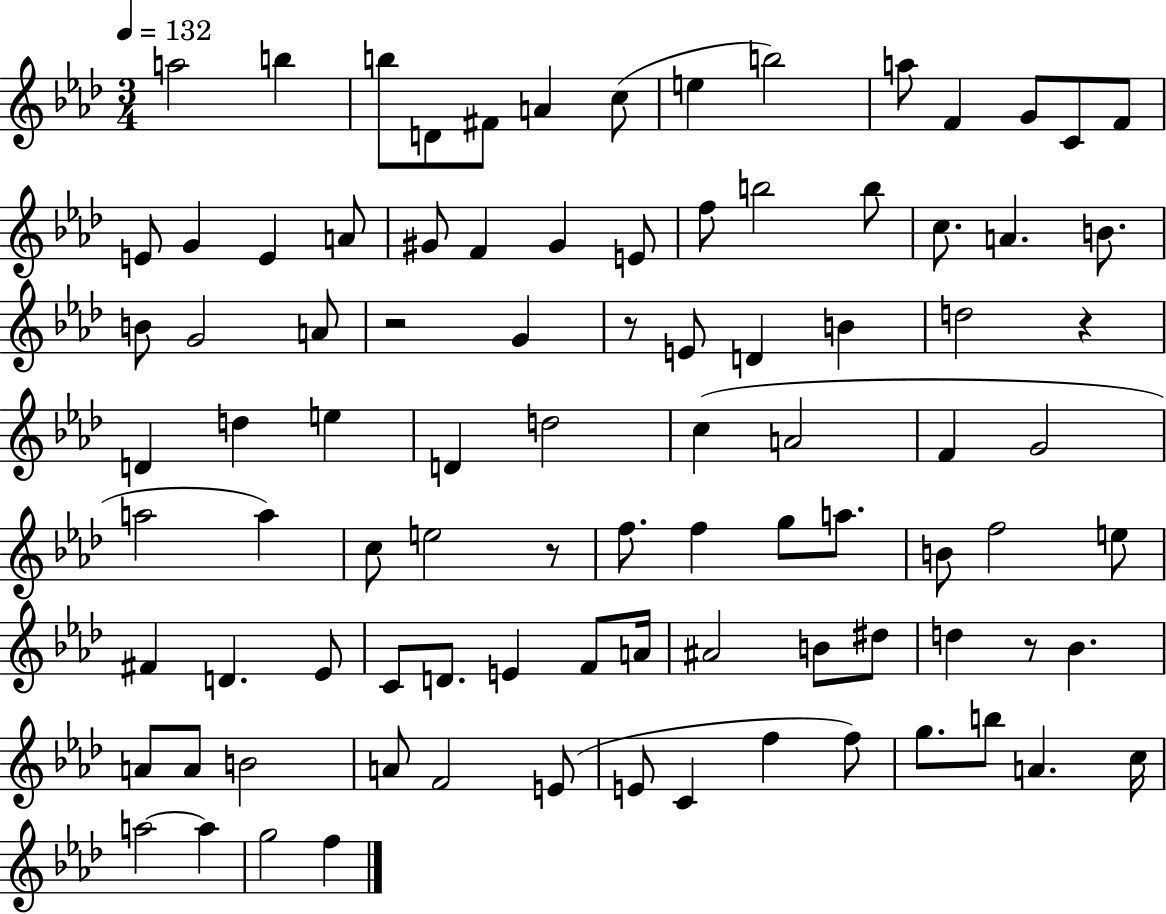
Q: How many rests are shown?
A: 5